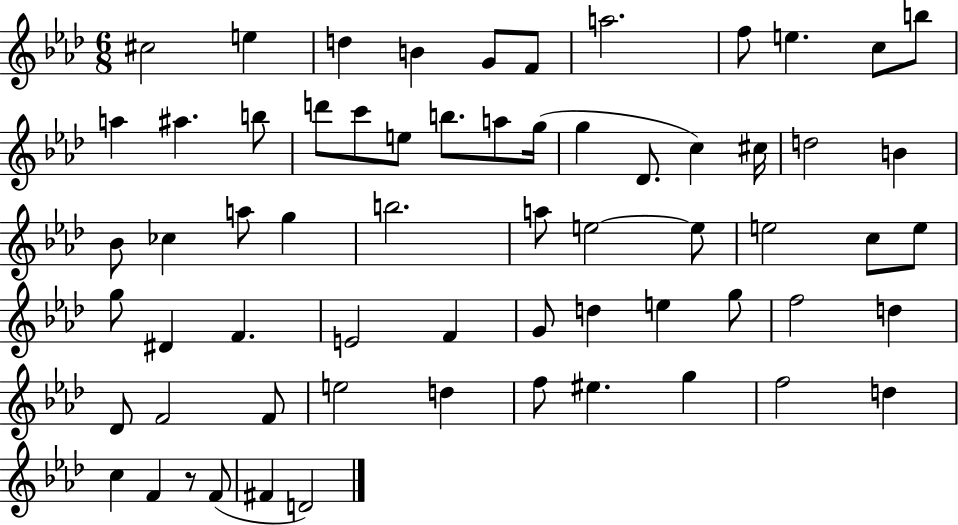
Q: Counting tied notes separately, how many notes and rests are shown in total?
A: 64